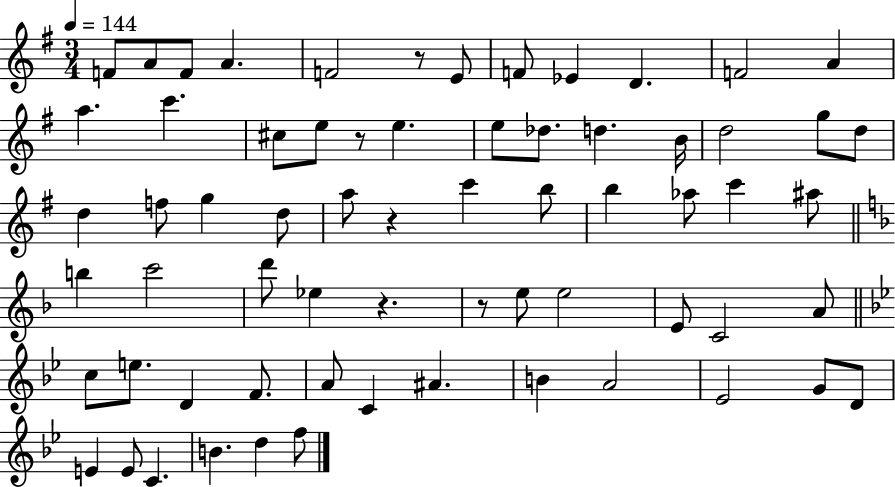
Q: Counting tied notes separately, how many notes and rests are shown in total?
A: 66